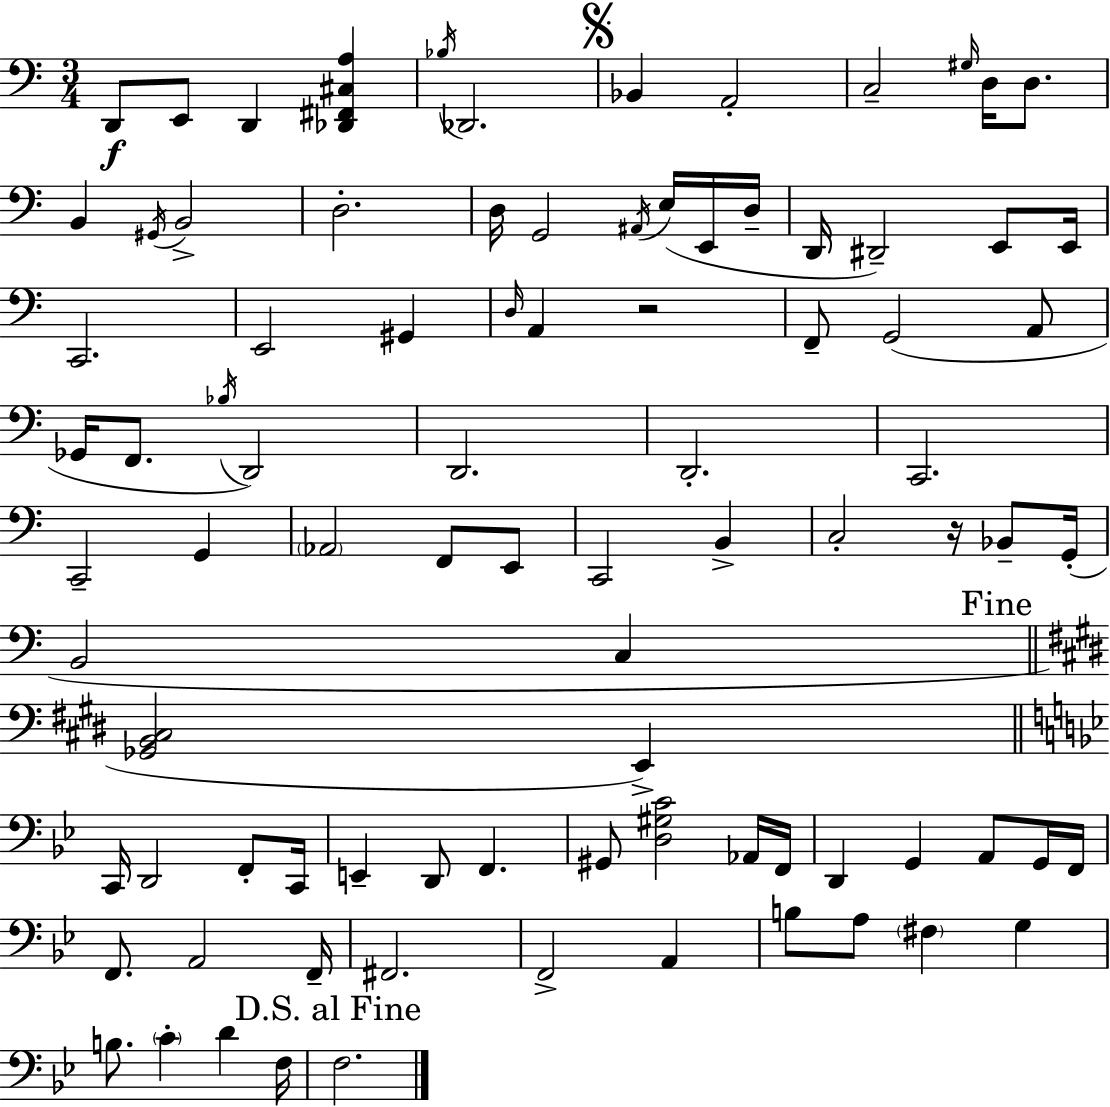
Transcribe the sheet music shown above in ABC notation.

X:1
T:
M:3/4
L:1/8
K:C clef=bass
!f!D,, E,, D,,2 [_D,,^F,,^C,A,]2 | {/_B,/2} _D,,6 !segno!| _B,,2 .A,,4 | !tenuto!C,4 {^G,/2} D,/2 D,3/2 |
B,,2 {/^G,,/2} !accent!B,,4 | .D,6 | D,/2 G,,4 {/^A,,/2} (E,/2 E,,/2 !tenuto!D,/2 | D,,/2 !tenuto!^D,,4) E,, E,,/2 |
C,,6 | E,,4 ^G,,2 | {D,/2} A,,2 z4 | !tenuto!F,, (G,,4 A,, |
_G,,/2 F,,3/2 {/_B,/2} D,,4) | D,,6 | .D,,6 | C,,6 |
!tenuto!C,,4 G,,2 | _A,,4 F,, E,, | C,,4 !accent!B,,2 | .C,4 z/2 !tenuto!_B,, (.G,,/2 |
B,,4 C,2 "^Fine"||
K:E clef=bass
[_G,,B,,C,]4 !accent!E,,2) ||
K:Bb clef=bass
C,,/2 D,,4 .F,, C,,/2 | !tenuto!=E,,2 D,, F,,3 | ^G,, [D,^G,C]4 _A,,/2 F,,/2 | D,,2 G,,2 A,, G,,/2 F,,/2 |
F,,3/2 A,,4 !tenuto!F,,/2 | ^F,,6 | !accent!F,,4 A,,2 | =B, A, ^F,2 G,2 |
=B,3/2 .C2 D2 F,/2 | F,6 "^D.S. al Fine"|]